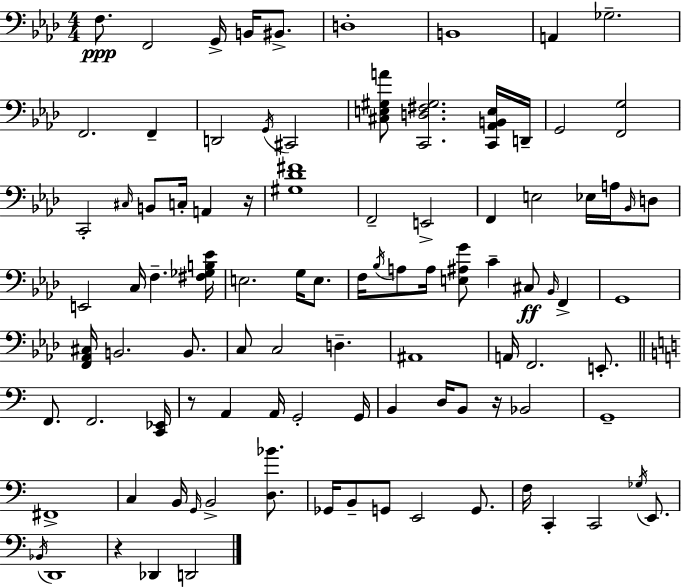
X:1
T:
M:4/4
L:1/8
K:Ab clef=bass
!ppp!F,3/2 F,,4 !accent!G,,/2 =B,,/2 !accent!^B,,3/2 | .=D,8 | =B,,8 | =A,,2 !tenuto!_G,6 |
F,,6 !tenuto!F,,2 | =D,,4 {/G,,/2} ^C,,4 | [^C,=E,^G,=A] [=C,,=D,^F,^G,]6 [=C,,_A,,=B,,=E,]/2 !tenuto!=D,,/2 | G,,4 [F,,G,]4 |
.C,,4 {^C,/2} =B,, .=C,/2 =A,,2 z/2 | [^G,D^F]8 | !tenuto!F,,4 !accent!=E,,4 | F,,2 =E,4 _E,/2 =A,/2 {B,,/2} =D, |
=E,,4 C,/2 !tenuto!F,3 [^F,_G,=B,_E]/2 | =E,6 G,/2 =E,3/2 | F,/2 {/B,/2} =A, =A,/2 [=E,^A,G] !tenuto!C2 !ff!^C, {B,,/2} !accent!F,,2 | G,,8 |
[F,,A,,^C,]/2 =B,,6 =B,,3/2 | C, C,4 !tenuto!=D,3 | ^A,,8 | =A,,/2 F,,6 .=E,,3/2 ||
K:C clef=bass
F,,3/2 F,,6 [C,,_E,,]/2 | z A,,2 A,,/2 .G,,4 G,,/2 | B,,2 D,/2 B,, z/2 _B,,4 | !tenuto!G,,8 |
!accent!^F,,8 | C,2 B,,/2 {G,,/2} !accent!B,,4 [D,_B]3/2 | _G,,/2 !tenuto!B,, =G,, E,,4 =G,,3/2 | F,/2 .C,,2 C,,4 {/_G,/2} E,,3/2 |
{/_B,,/2} D,,8 | z2 _D,,2 =D,,4 |]